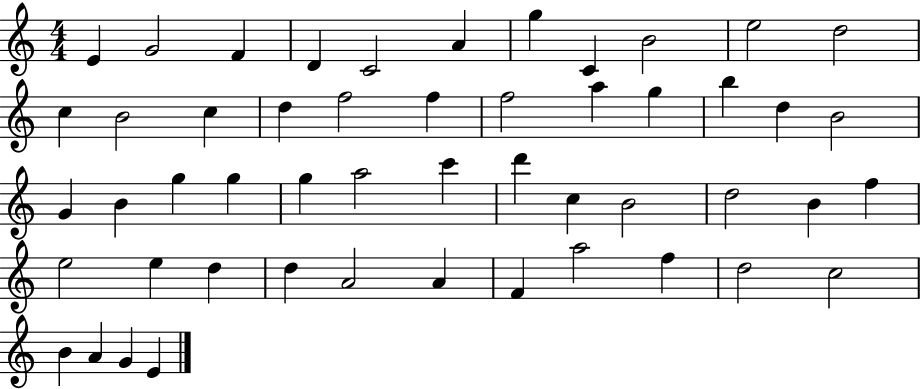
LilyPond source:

{
  \clef treble
  \numericTimeSignature
  \time 4/4
  \key c \major
  e'4 g'2 f'4 | d'4 c'2 a'4 | g''4 c'4 b'2 | e''2 d''2 | \break c''4 b'2 c''4 | d''4 f''2 f''4 | f''2 a''4 g''4 | b''4 d''4 b'2 | \break g'4 b'4 g''4 g''4 | g''4 a''2 c'''4 | d'''4 c''4 b'2 | d''2 b'4 f''4 | \break e''2 e''4 d''4 | d''4 a'2 a'4 | f'4 a''2 f''4 | d''2 c''2 | \break b'4 a'4 g'4 e'4 | \bar "|."
}